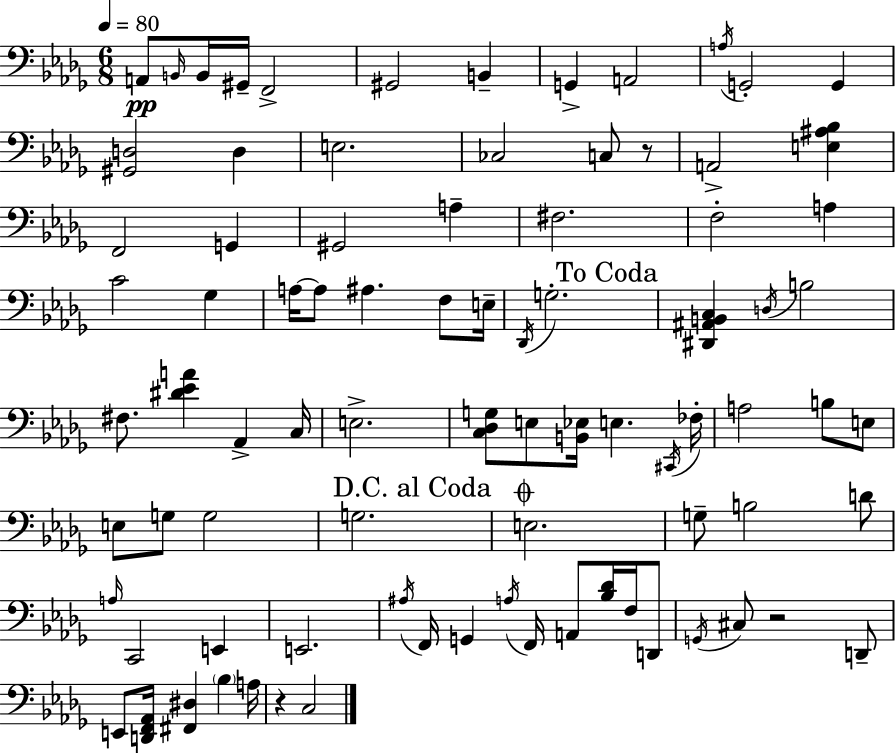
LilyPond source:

{
  \clef bass
  \numericTimeSignature
  \time 6/8
  \key bes \minor
  \tempo 4 = 80
  a,8\pp \grace { b,16 } b,16 gis,16-- f,2-> | gis,2 b,4-- | g,4-> a,2 | \acciaccatura { a16 } g,2-. g,4 | \break <gis, d>2 d4 | e2. | ces2 c8 r8 | a,2-> <e ais bes>4 | \break f,2 g,4 | gis,2 a4-- | fis2. | f2-. a4 | \break c'2 ges4 | a16~ a8 ais4. f8 e16-- | \acciaccatura { des,16 } g2.-. | \once \override Score.RehearsalMark.break-visibility = #begin-of-line-invisible \once \override Score.RehearsalMark.self-alignment-X = #RIGHT \mark "To Coda" <dis, ais, b, c>4 \acciaccatura { d16 } b2 | \break fis8. <dis' ees' a'>4 aes,4-> c16 | e2.-> | <c des g>8 e8 <b, ees>16 e4. \acciaccatura { cis,16 } fes16-. | a2 b8 e8 | \break e8 g8 g2 | g2. | \once \override Score.RehearsalMark.break-visibility = #begin-of-line-invisible \once \override Score.RehearsalMark.self-alignment-X = #RIGHT \mark "D.C. al Coda" <>^\markup { \musicglyph "scripts.coda" } e2. | g8-- b2 d'8 | \break \grace { a16 } c,2 e,4 | e,2. | \acciaccatura { ais16 } f,16 g,4 \acciaccatura { a16 } f,16 a,8 <bes des'>16 f16 d,8 | \acciaccatura { g,16 } cis8 r2 d,8-- | \break e,8 <d, f, aes,>16 <fis, dis>4 \parenthesize bes4 a16 | r4 c2 | \bar "|."
}